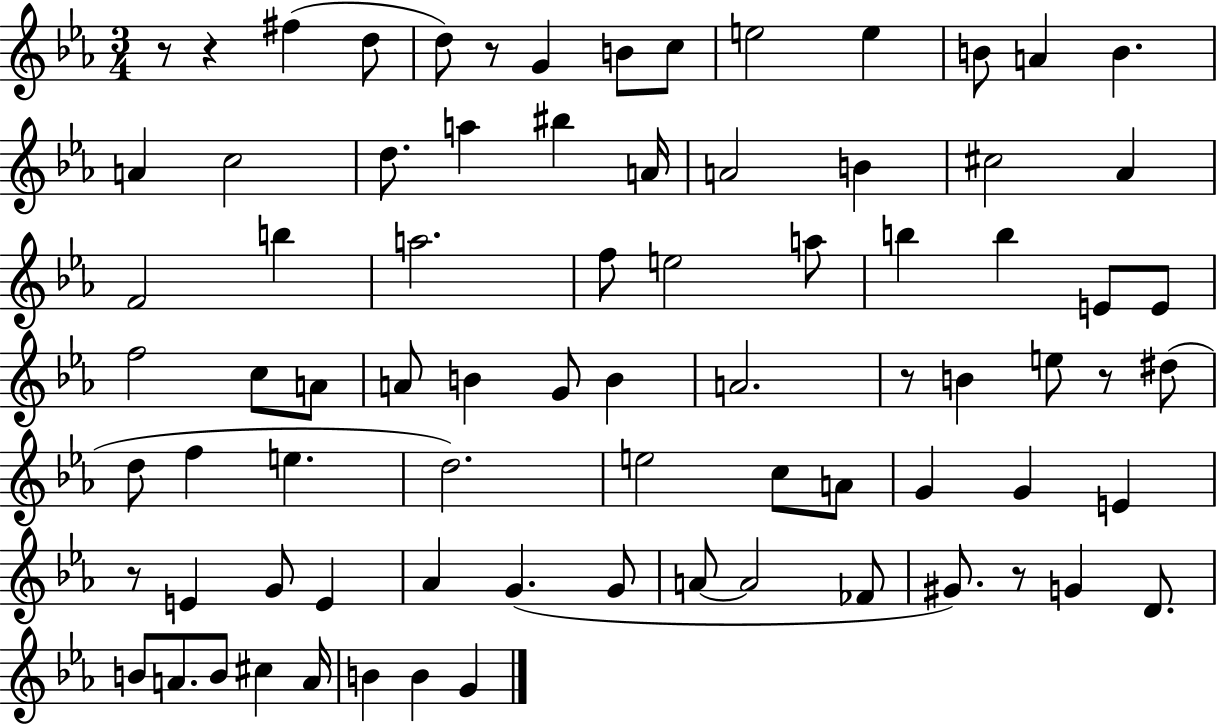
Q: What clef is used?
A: treble